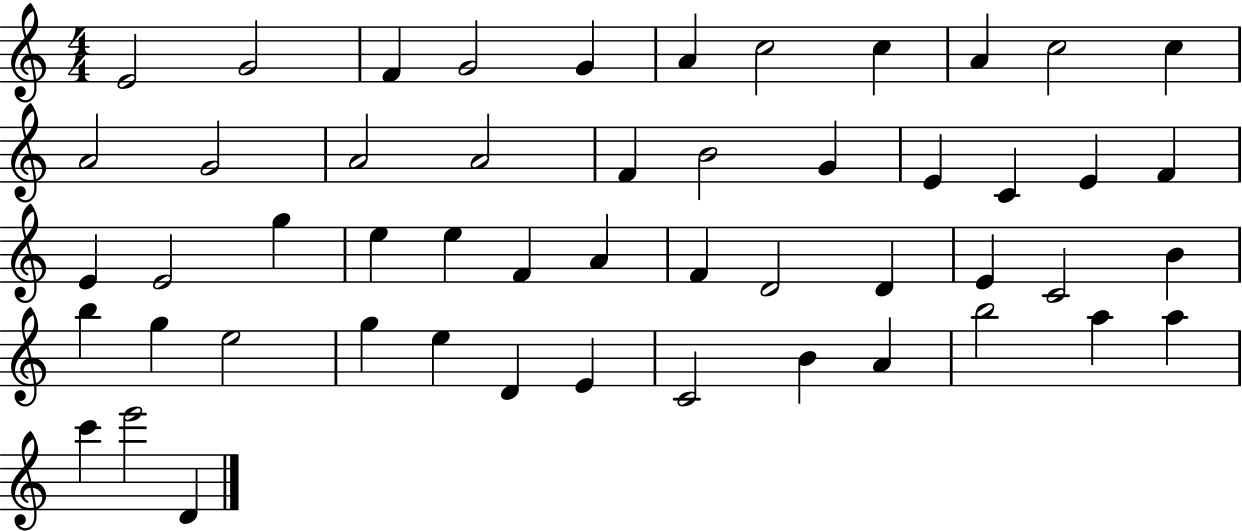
X:1
T:
M:4/4
L:1/8
K:C
E4 G4 | F2 G4 G2 | A2 c4 c2 | A2 c4 c2 |
A4 G4 | A4 A4 | F2 B4 G2 | E2 C2 E2 F2 |
E2 E4 g2 | e2 e2 F2 A2 | F2 D4 D2 | E2 C4 B2 |
b2 g2 e4 | g2 e2 D2 E2 | C4 B2 A2 | b4 a2 a2 |
c'2 e'4 D2 |]